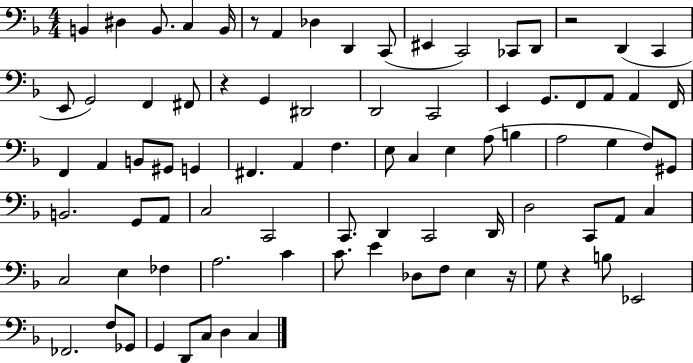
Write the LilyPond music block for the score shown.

{
  \clef bass
  \numericTimeSignature
  \time 4/4
  \key f \major
  b,4 dis4 b,8. c4 b,16 | r8 a,4 des4 d,4 c,8( | eis,4 c,2) ces,8 d,8 | r2 d,4( c,4 | \break e,8 g,2) f,4 fis,8 | r4 g,4 dis,2 | d,2 c,2 | e,4 g,8. f,8 a,8 a,4 f,16 | \break f,4 a,4 b,8 gis,8 g,4 | fis,4. a,4 f4. | e8 c4 e4 a8( b4 | a2 g4 f8) gis,8 | \break b,2. g,8 a,8 | c2 c,2 | c,8. d,4 c,2 d,16 | d2 c,8 a,8 c4 | \break c2 e4 fes4 | a2. c'4 | c'8. e'4 des8 f8 e4 r16 | g8 r4 b8 ees,2 | \break fes,2. f8 ges,8 | g,4 d,8 c8 d4 c4 | \bar "|."
}